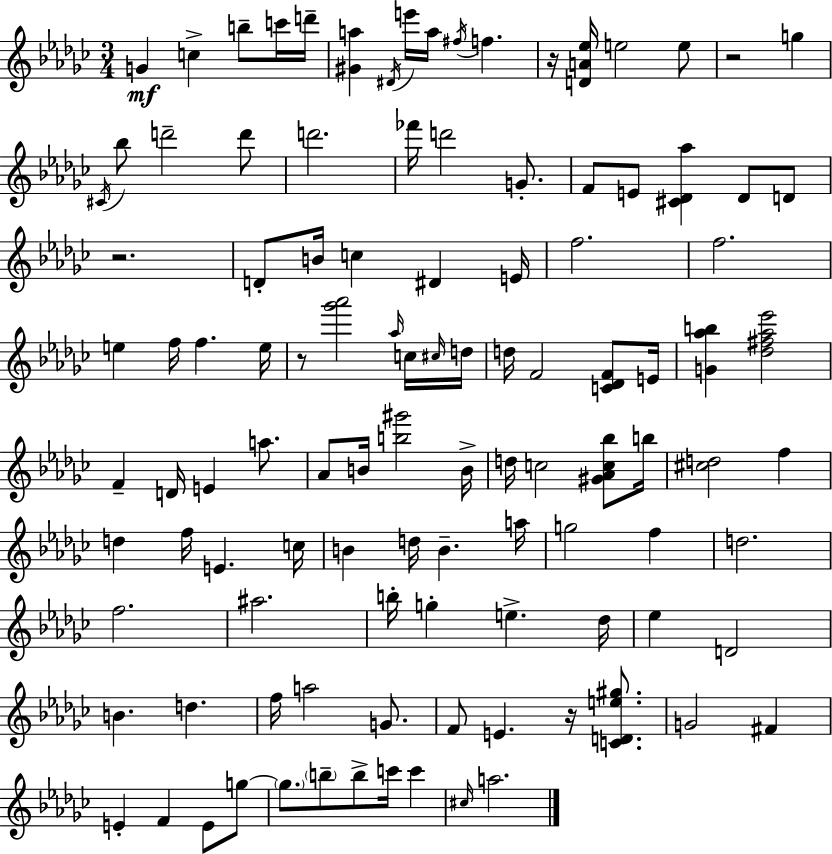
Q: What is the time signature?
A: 3/4